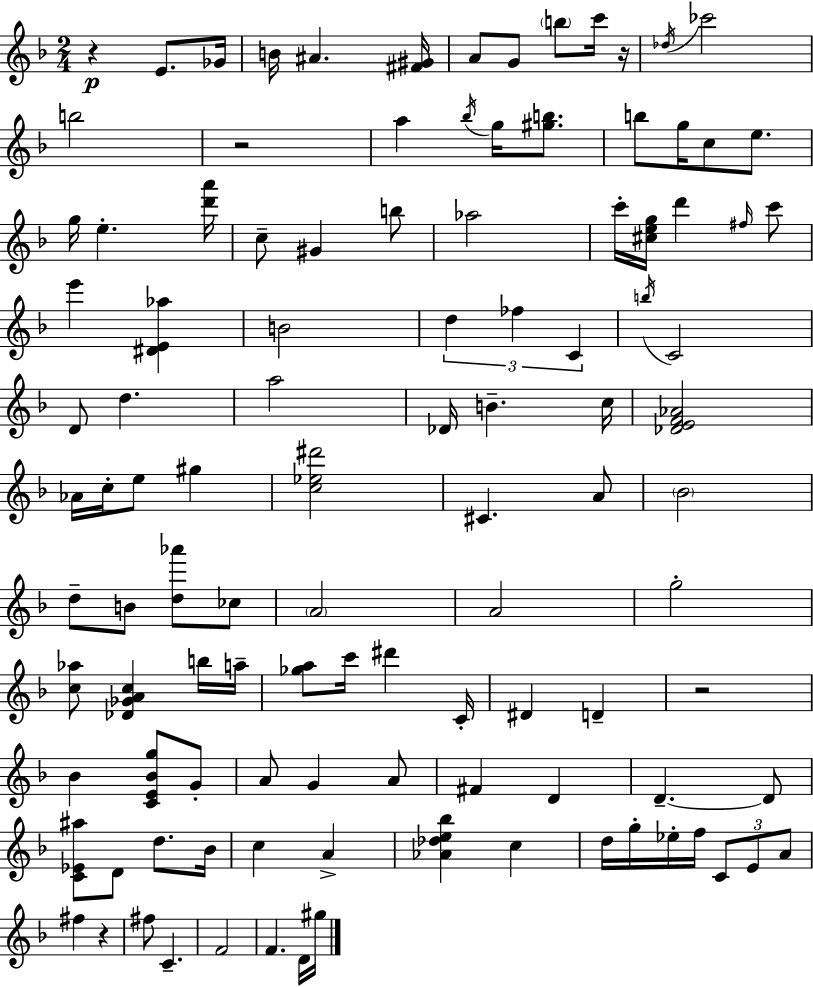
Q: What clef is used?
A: treble